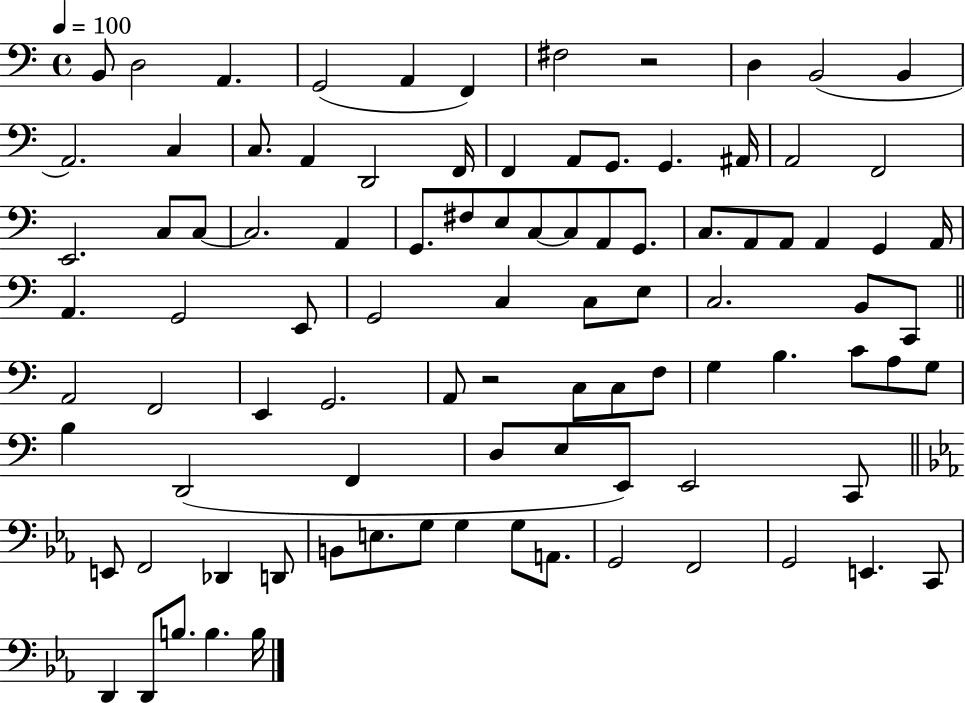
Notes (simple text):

B2/e D3/h A2/q. G2/h A2/q F2/q F#3/h R/h D3/q B2/h B2/q A2/h. C3/q C3/e. A2/q D2/h F2/s F2/q A2/e G2/e. G2/q. A#2/s A2/h F2/h E2/h. C3/e C3/e C3/h. A2/q G2/e. F#3/e E3/e C3/e C3/e A2/e G2/e. C3/e. A2/e A2/e A2/q G2/q A2/s A2/q. G2/h E2/e G2/h C3/q C3/e E3/e C3/h. B2/e C2/e A2/h F2/h E2/q G2/h. A2/e R/h C3/e C3/e F3/e G3/q B3/q. C4/e A3/e G3/e B3/q D2/h F2/q D3/e E3/e E2/e E2/h C2/e E2/e F2/h Db2/q D2/e B2/e E3/e. G3/e G3/q G3/e A2/e. G2/h F2/h G2/h E2/q. C2/e D2/q D2/e B3/e. B3/q. B3/s